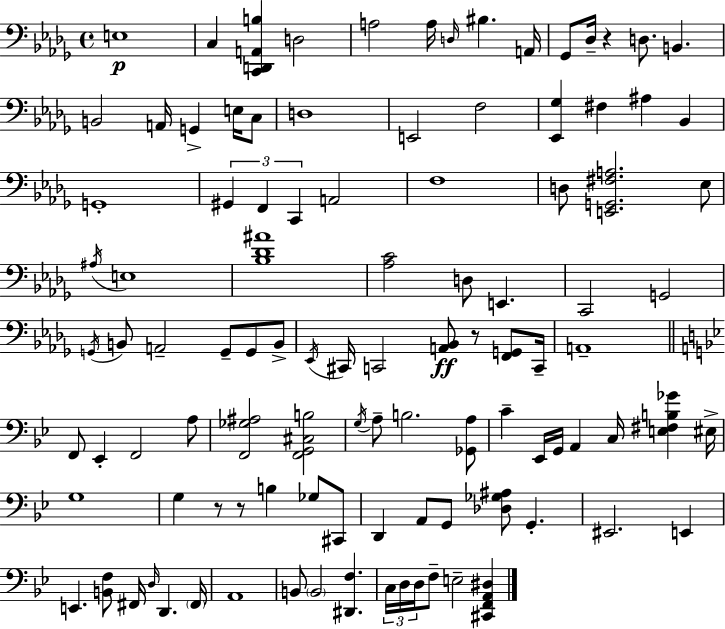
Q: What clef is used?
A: bass